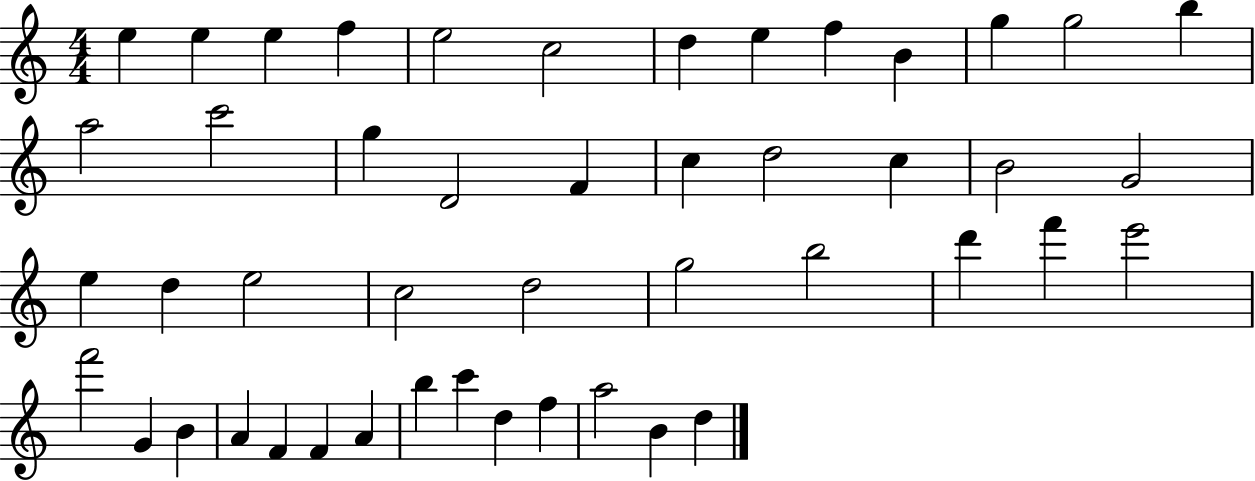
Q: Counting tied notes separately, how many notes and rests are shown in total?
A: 47